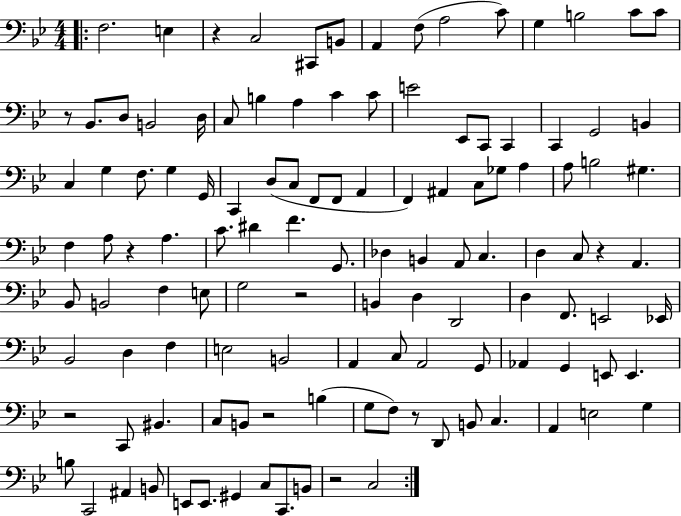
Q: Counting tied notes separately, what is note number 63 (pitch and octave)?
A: Bb2